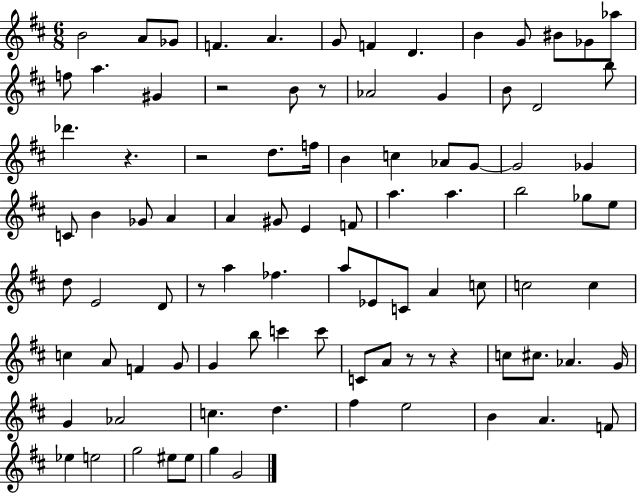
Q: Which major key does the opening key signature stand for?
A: D major